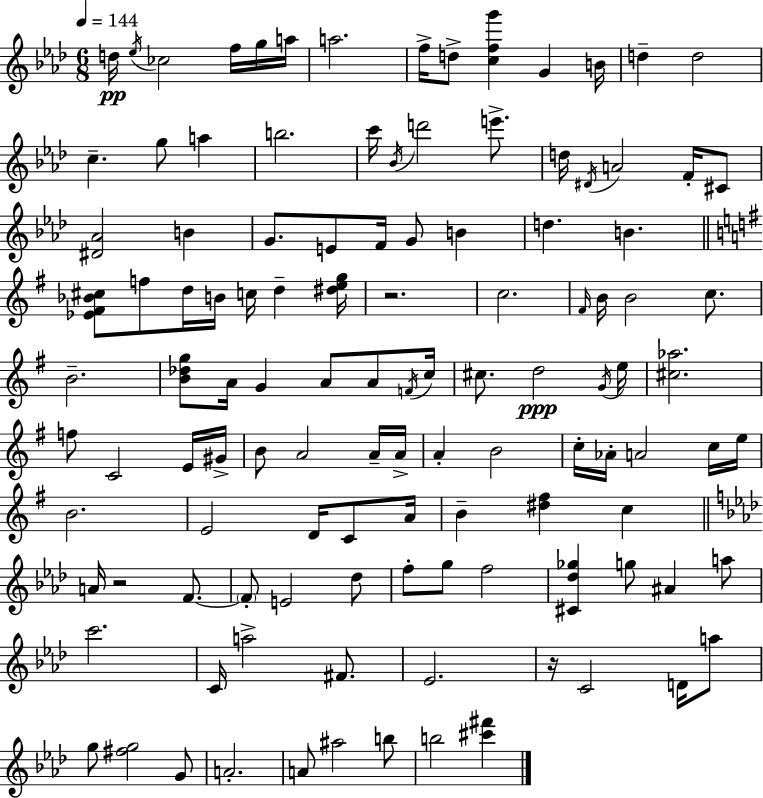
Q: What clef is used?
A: treble